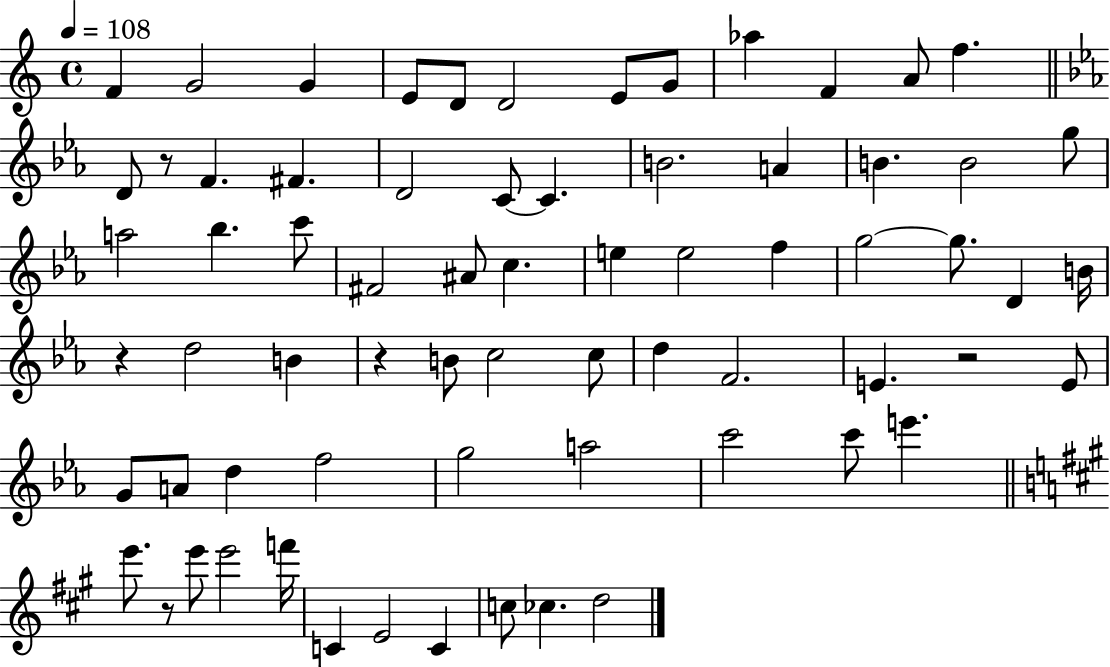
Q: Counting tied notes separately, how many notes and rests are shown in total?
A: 69